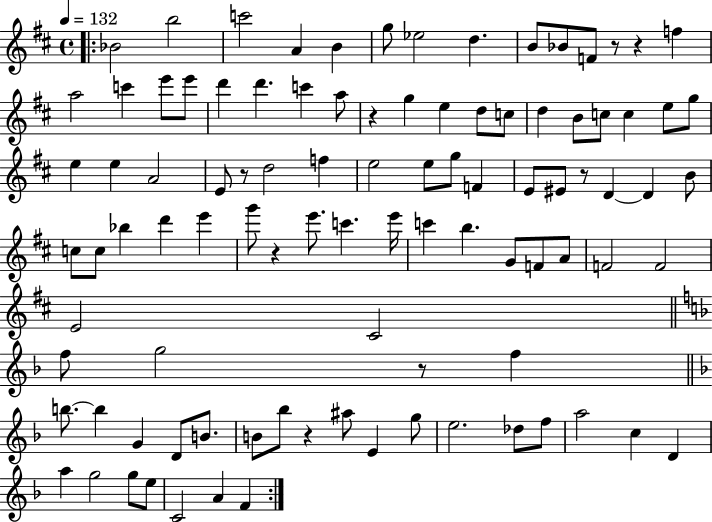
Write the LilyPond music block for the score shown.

{
  \clef treble
  \time 4/4
  \defaultTimeSignature
  \key d \major
  \tempo 4 = 132
  \repeat volta 2 { \bar ".|:" bes'2 b''2 | c'''2 a'4 b'4 | g''8 ees''2 d''4. | b'8 bes'8 f'8 r8 r4 f''4 | \break a''2 c'''4 e'''8 e'''8 | d'''4 d'''4. c'''4 a''8 | r4 g''4 e''4 d''8 c''8 | d''4 b'8 c''8 c''4 e''8 g''8 | \break e''4 e''4 a'2 | e'8 r8 d''2 f''4 | e''2 e''8 g''8 f'4 | e'8 eis'8 r8 d'4~ d'4 b'8 | \break c''8 c''8 bes''4 d'''4 e'''4 | g'''8 r4 e'''8. c'''4. e'''16 | c'''4 b''4. g'8 f'8 a'8 | f'2 f'2 | \break e'2 cis'2 | \bar "||" \break \key d \minor f''8 g''2 r8 f''4 | \bar "||" \break \key d \minor b''8.~ b''4 g'4 d'8 b'8. | b'8 bes''8 r4 ais''8 e'4 g''8 | e''2. des''8 f''8 | a''2 c''4 d'4 | \break a''4 g''2 g''8 e''8 | c'2 a'4 f'4 | }
}